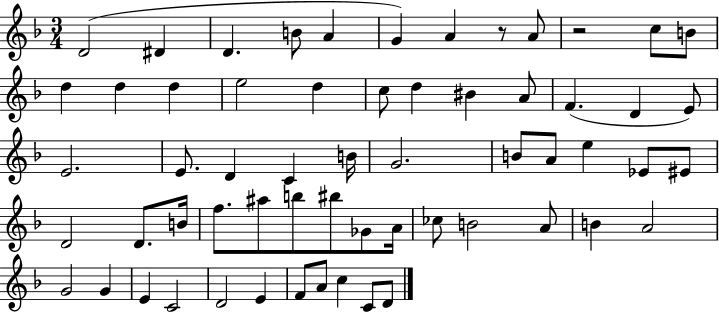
{
  \clef treble
  \numericTimeSignature
  \time 3/4
  \key f \major
  d'2( dis'4 | d'4. b'8 a'4 | g'4) a'4 r8 a'8 | r2 c''8 b'8 | \break d''4 d''4 d''4 | e''2 d''4 | c''8 d''4 bis'4 a'8 | f'4.( d'4 e'8) | \break e'2. | e'8. d'4 c'4 b'16 | g'2. | b'8 a'8 e''4 ees'8 eis'8 | \break d'2 d'8. b'16 | f''8. ais''8 b''8 bis''8 ges'8 a'16 | ces''8 b'2 a'8 | b'4 a'2 | \break g'2 g'4 | e'4 c'2 | d'2 e'4 | f'8 a'8 c''4 c'8 d'8 | \break \bar "|."
}